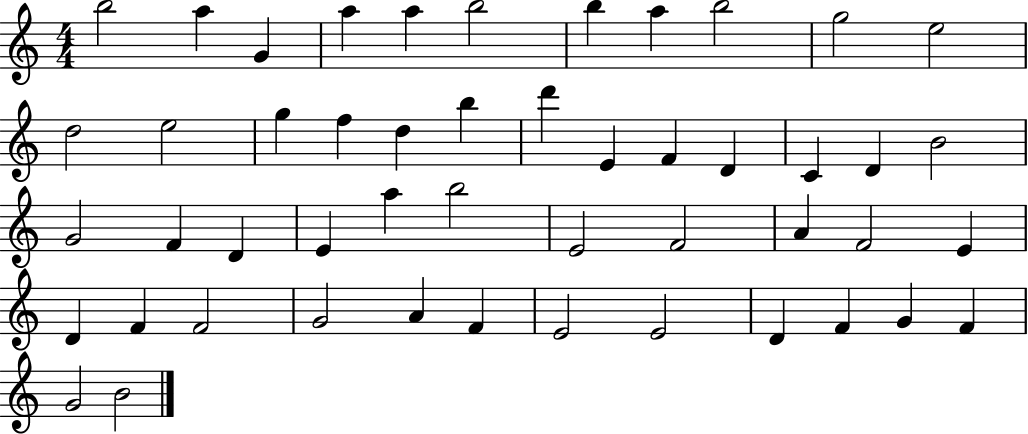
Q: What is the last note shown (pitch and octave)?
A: B4